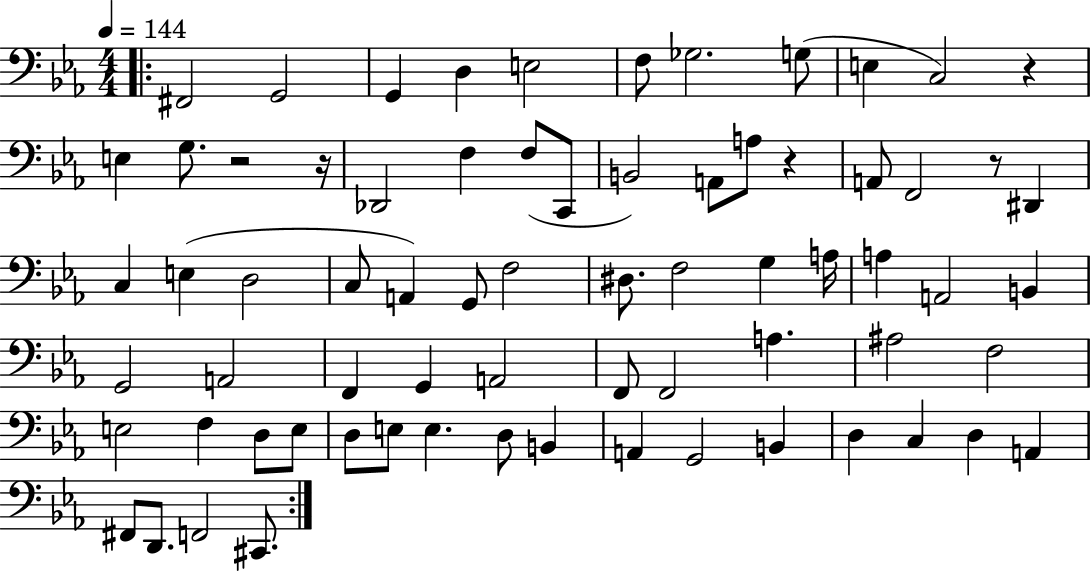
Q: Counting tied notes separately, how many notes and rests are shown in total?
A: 71